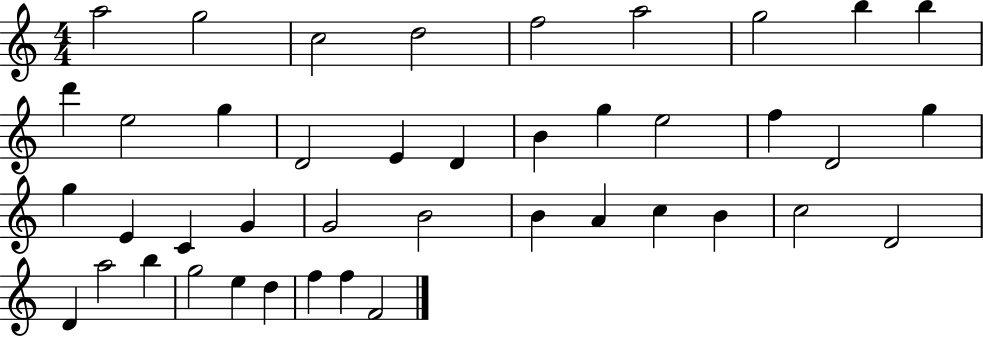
{
  \clef treble
  \numericTimeSignature
  \time 4/4
  \key c \major
  a''2 g''2 | c''2 d''2 | f''2 a''2 | g''2 b''4 b''4 | \break d'''4 e''2 g''4 | d'2 e'4 d'4 | b'4 g''4 e''2 | f''4 d'2 g''4 | \break g''4 e'4 c'4 g'4 | g'2 b'2 | b'4 a'4 c''4 b'4 | c''2 d'2 | \break d'4 a''2 b''4 | g''2 e''4 d''4 | f''4 f''4 f'2 | \bar "|."
}